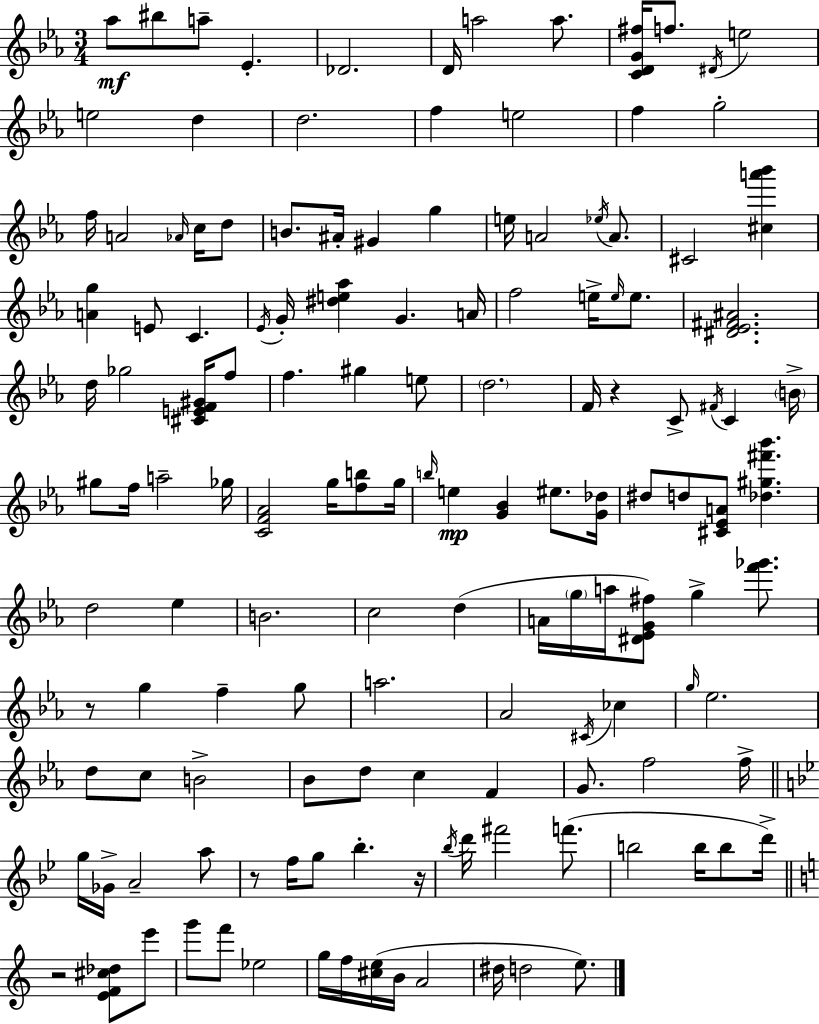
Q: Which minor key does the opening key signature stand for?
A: C minor